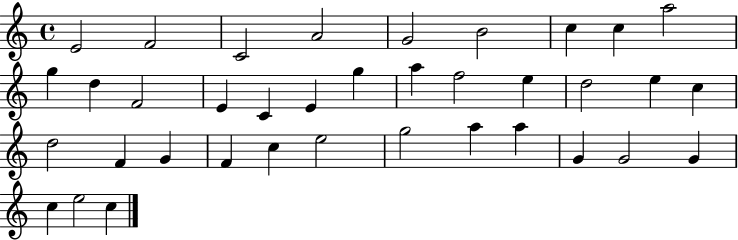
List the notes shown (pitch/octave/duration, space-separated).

E4/h F4/h C4/h A4/h G4/h B4/h C5/q C5/q A5/h G5/q D5/q F4/h E4/q C4/q E4/q G5/q A5/q F5/h E5/q D5/h E5/q C5/q D5/h F4/q G4/q F4/q C5/q E5/h G5/h A5/q A5/q G4/q G4/h G4/q C5/q E5/h C5/q